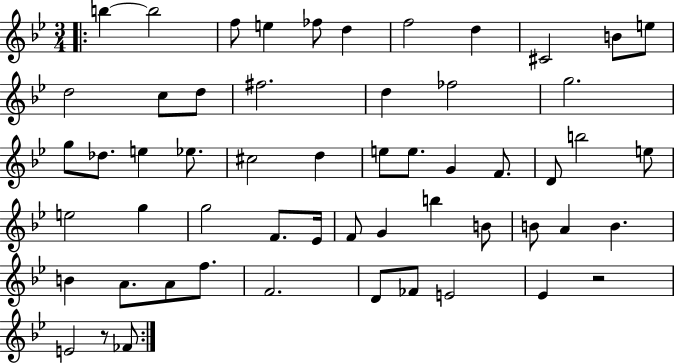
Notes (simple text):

B5/q B5/h F5/e E5/q Fb5/e D5/q F5/h D5/q C#4/h B4/e E5/e D5/h C5/e D5/e F#5/h. D5/q Fb5/h G5/h. G5/e Db5/e. E5/q Eb5/e. C#5/h D5/q E5/e E5/e. G4/q F4/e. D4/e B5/h E5/e E5/h G5/q G5/h F4/e. Eb4/s F4/e G4/q B5/q B4/e B4/e A4/q B4/q. B4/q A4/e. A4/e F5/e. F4/h. D4/e Fb4/e E4/h Eb4/q R/h E4/h R/e Fb4/e